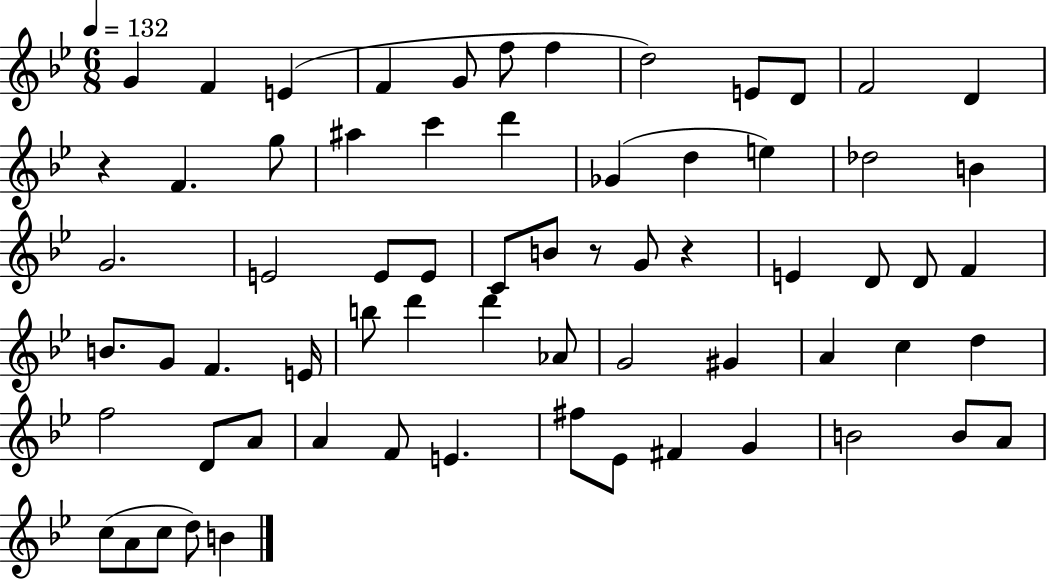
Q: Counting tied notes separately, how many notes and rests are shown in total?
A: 67